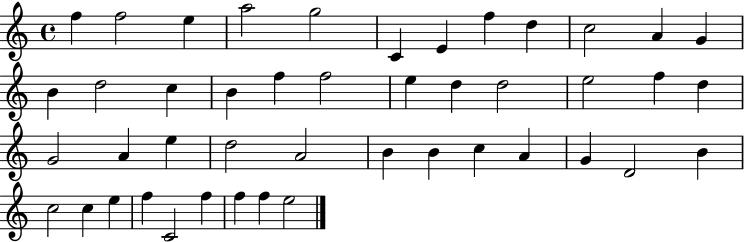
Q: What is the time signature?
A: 4/4